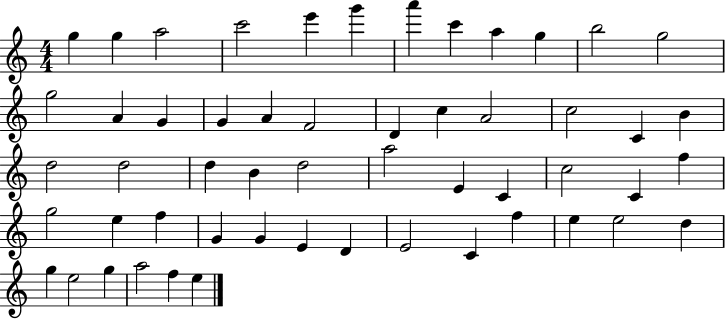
{
  \clef treble
  \numericTimeSignature
  \time 4/4
  \key c \major
  g''4 g''4 a''2 | c'''2 e'''4 g'''4 | a'''4 c'''4 a''4 g''4 | b''2 g''2 | \break g''2 a'4 g'4 | g'4 a'4 f'2 | d'4 c''4 a'2 | c''2 c'4 b'4 | \break d''2 d''2 | d''4 b'4 d''2 | a''2 e'4 c'4 | c''2 c'4 f''4 | \break g''2 e''4 f''4 | g'4 g'4 e'4 d'4 | e'2 c'4 f''4 | e''4 e''2 d''4 | \break g''4 e''2 g''4 | a''2 f''4 e''4 | \bar "|."
}